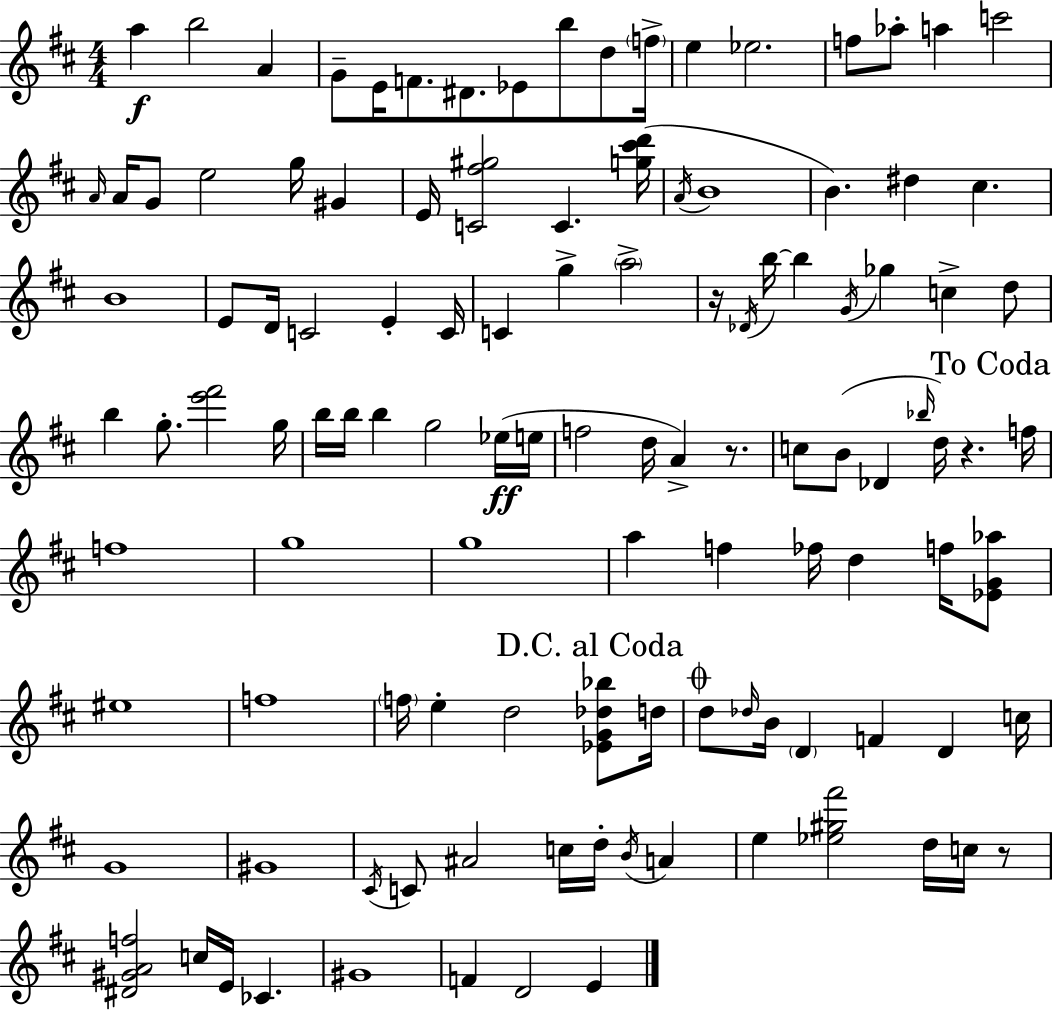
A5/q B5/h A4/q G4/e E4/s F4/e. D#4/e. Eb4/e B5/e D5/e F5/s E5/q Eb5/h. F5/e Ab5/e A5/q C6/h {A4/s} A4/s G4/e E5/h G5/s G#4/q E4/s [C4,F#5,G#5]/h C4/q. [G5,C#6,D6]/s {A4/s} B4/w B4/q. D#5/q C#5/q. B4/w E4/e D4/s C4/h E4/q C4/s C4/q G5/q A5/h R/s {Db4/s} B5/s B5/q {G4/s} Gb5/q C5/q D5/e B5/q G5/e. [E6,F#6]/h G5/s B5/s B5/s B5/q G5/h Eb5/s E5/s F5/h D5/s A4/q R/e. C5/e B4/e Db4/q {Bb5/s} D5/s R/q. F5/s F5/w G5/w G5/w A5/q F5/q Fb5/s D5/q F5/s [Eb4,G4,Ab5]/e E#5/w F5/w F5/s E5/q D5/h [Eb4,G4,Db5,Bb5]/e D5/s D5/e {Db5/s} B4/s D4/q F4/q D4/q C5/s G4/w G#4/w {C#4/s} C4/e A#4/h C5/s D5/s {B4/s} A4/q E5/q [Eb5,G#5,F#6]/h D5/s C5/s R/e [D#4,G#4,A4,F5]/h C5/s E4/s Cb4/q. G#4/w F4/q D4/h E4/q